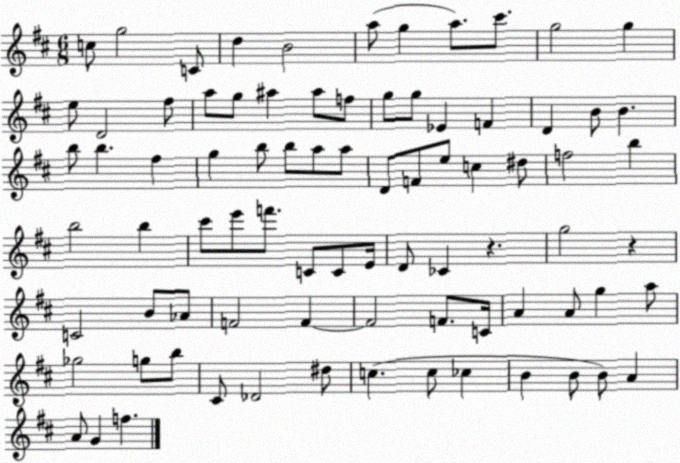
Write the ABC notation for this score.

X:1
T:
M:6/8
L:1/8
K:D
=c g4 =C | d2 B4 | (a g2 a3/2) c'3/2 | g4 g2 |
e D4 f | a g ^a2 ^a =f | g g _E2 =F2 | D2 B B3 |
b b3 f2 | g2 b b a a | D =F e =c2 ^d | =f4 b2 |
b4 b2 | c' e' =f'3/2 =C =C E/2 | D _C2 z3 | g4 z2 |
=C4 B _A | =F4 =F2- | =F4 =F3/2 =C/2 | A2 A g2 a |
_g4 =g b | C _D4 ^d | (=c3 =c _c2 | B2 B B) A2 |
A G2 =f3 |]